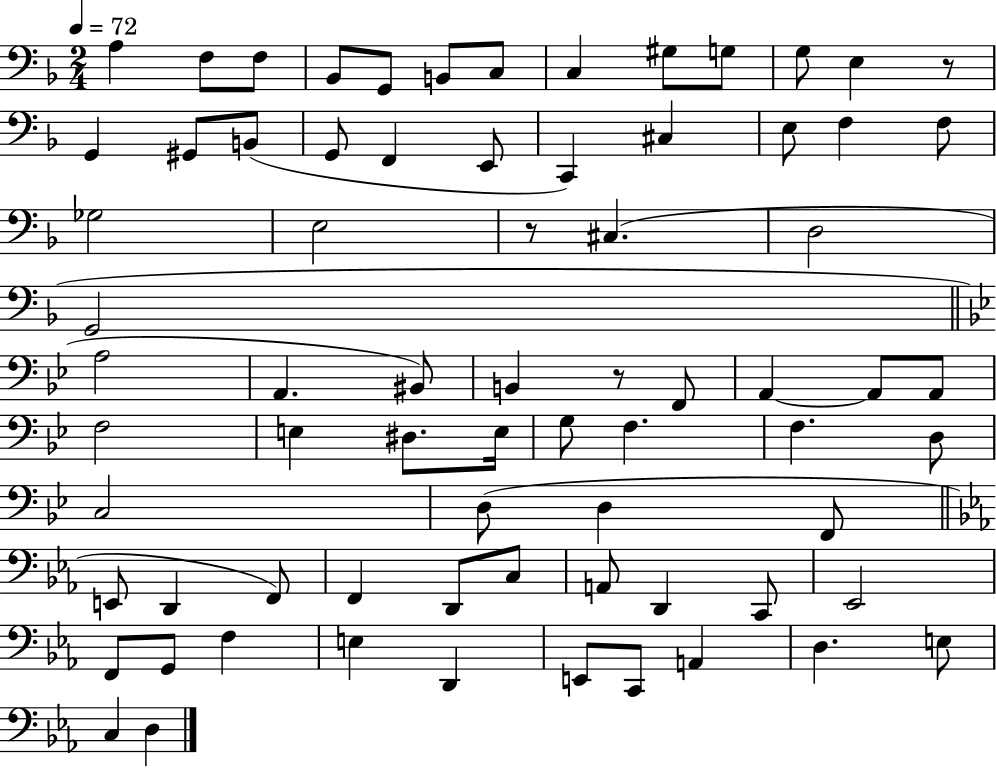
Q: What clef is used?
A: bass